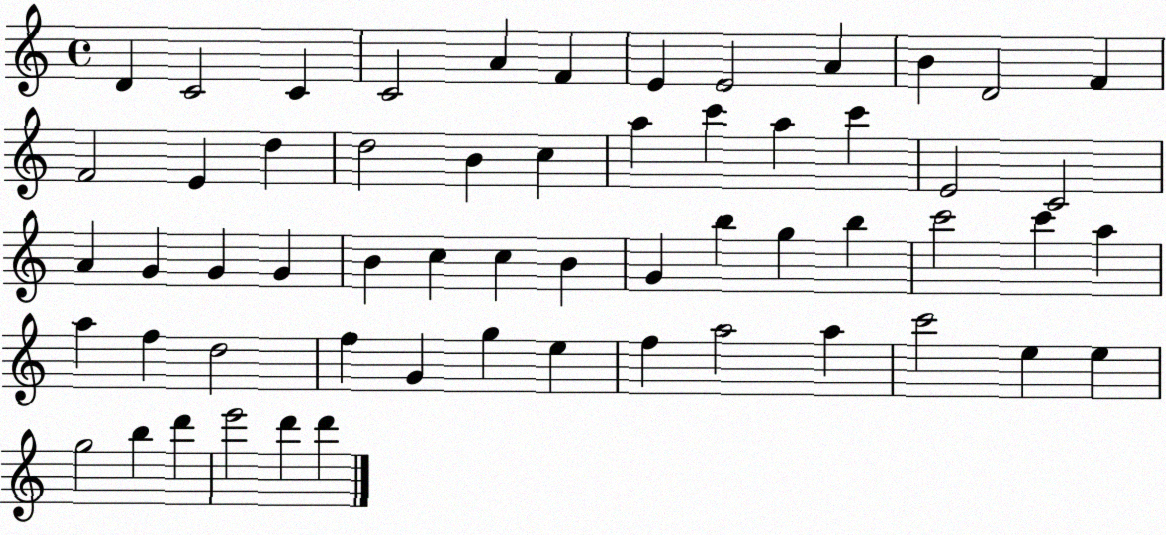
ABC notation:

X:1
T:
M:C
L:1/8
K:C
D2 C4 C2 | C4 A2 F2 | E2 E4 A2 | B2 D4 F2 |
F4 E2 d2 | d4 B2 c2 | a2 c'2 a2 c'2 | E4 C4 |
A2 G2 G2 G2 | B2 c2 c2 B2 | G2 b2 g2 b2 | c'4 c'2 a2 |
a2 f2 d4 | f2 G2 g2 e2 | f2 a4 a2 | c'4 e2 e2 |
g4 b2 d'2 | e'4 d'2 d'2 |]